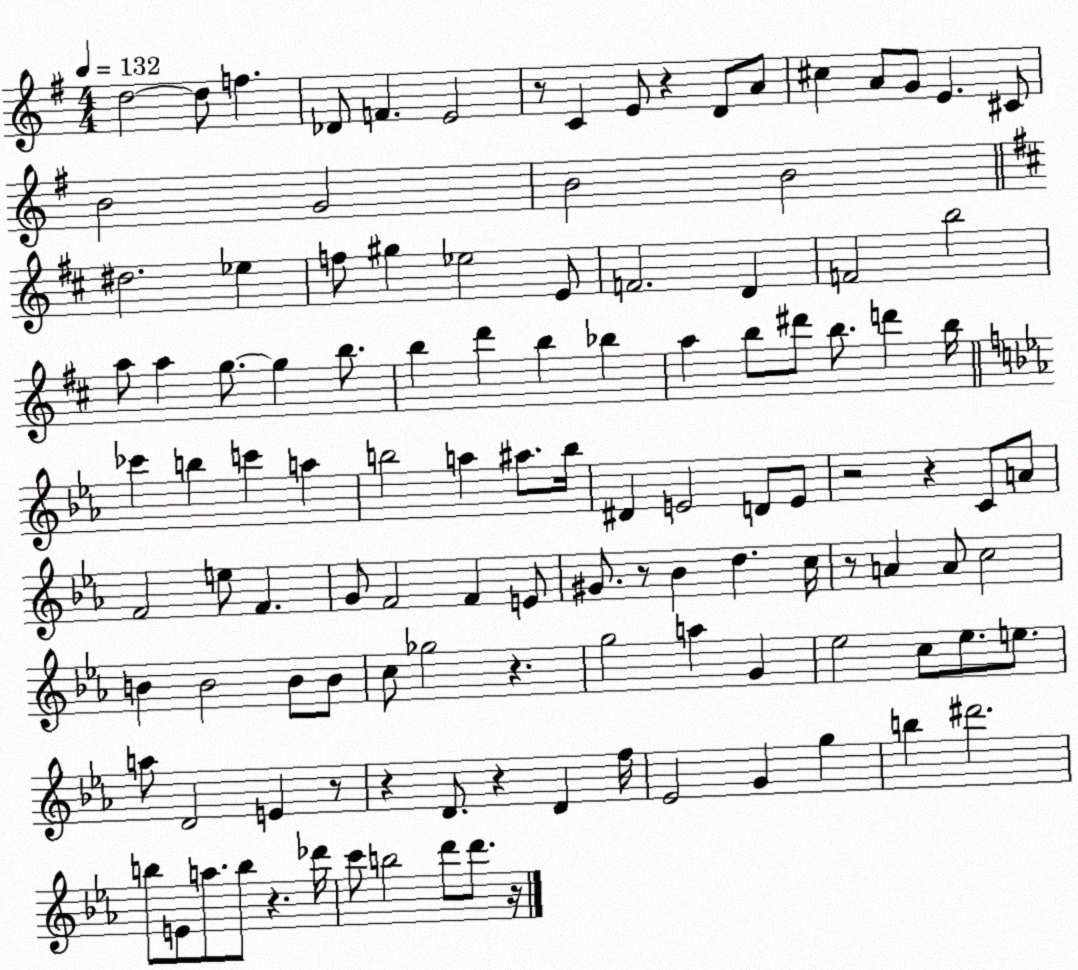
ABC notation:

X:1
T:
M:4/4
L:1/8
Q:1/4=132
K:G
d4- d =f3 | _D =F3 E4 | z C2 E z2 D A | ^c2 A G E3 ^C |
B4 G4 | B4 B4 ||
K:Bm
^d6 _e2 | =f ^g2 _e4 =E | =F6 D2 | =F4 b4 |
a a2 g3/2- g2 b3/2 | b2 d'2 b2 _b2 | a2 b ^d' b3/2 =d'2 b/2 ||
K:Eb
_c'2 =b2 =c'2 =a2 | =b4 =a2 ^a3/2 =b/2 | ^D2 =E4 =D =E | z4 z2 C =A |
F4 =e F3 | G F4 F2 =E | ^G3/2 z B2 d3 c/2 | z =A2 =A c4 |
=B2 =B4 =B =B | c _g4 z3 | g4 =a2 G2 | e4 c e3/2 =e3/2 |
=a D4 =E2 z | z2 D3/2 z2 D2 f/2 | E4 G2 g2 | =b2 ^d'6 |
=b =E =a3/2 =b z3 _d'/2 | c' =b4 d' d'3/2 z/2 |]